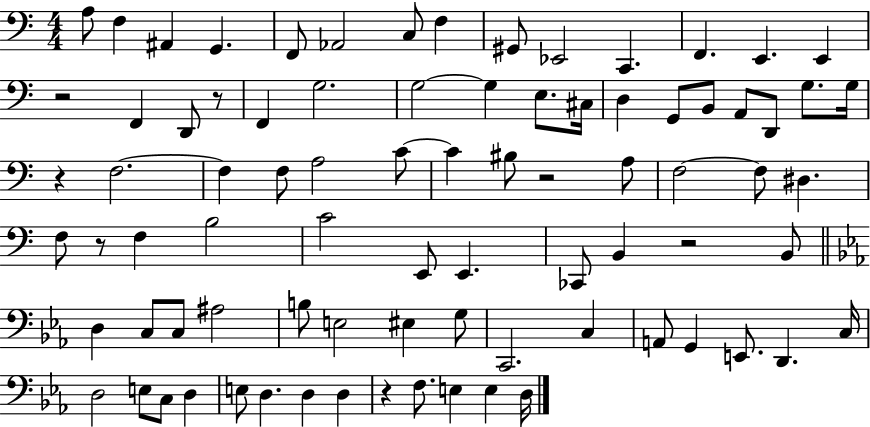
X:1
T:
M:4/4
L:1/8
K:C clef=bass
A, F,2 ^A,,2 G,,3 | F,, _A,,4 C, F,2 | ^G,, _E,,4 C,,3 | F,,3 E,,3 E,,2 |
z4 F,,2 D,, z | F,,2 G,6 | G,4- G,2 E,3/2 ^C,/2 | D,2 G,, B,, A,, D,, G,3/2 G,/2 |
z2 F,6- | F,2 F, A,4 C- | C2 ^B, z4 A, | F,4- F, ^D,3 |
F, z F,2 B,4 | C4 E,, E,,3 | _C,, B,,2 z4 B,, ||
K:Cm clef=bass
D,2 C, C, ^A,4 | =B, =E,4 ^E,2 G, | C,,6 C,2 | =A,, G,,2 =E,,3/2 D,,3 C,/2 |
D,4 =E, C, D,2 | =E, D,3 D,2 D,2 | z2 F,3/2 =E,2 =E,2 D,/2 |]